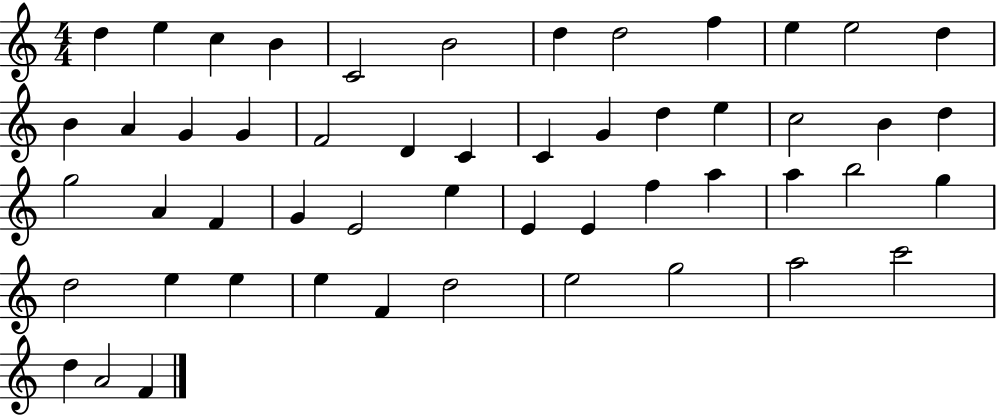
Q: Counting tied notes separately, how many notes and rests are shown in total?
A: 52